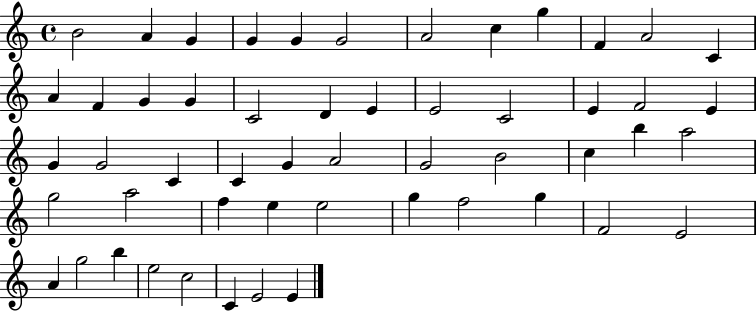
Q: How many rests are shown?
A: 0